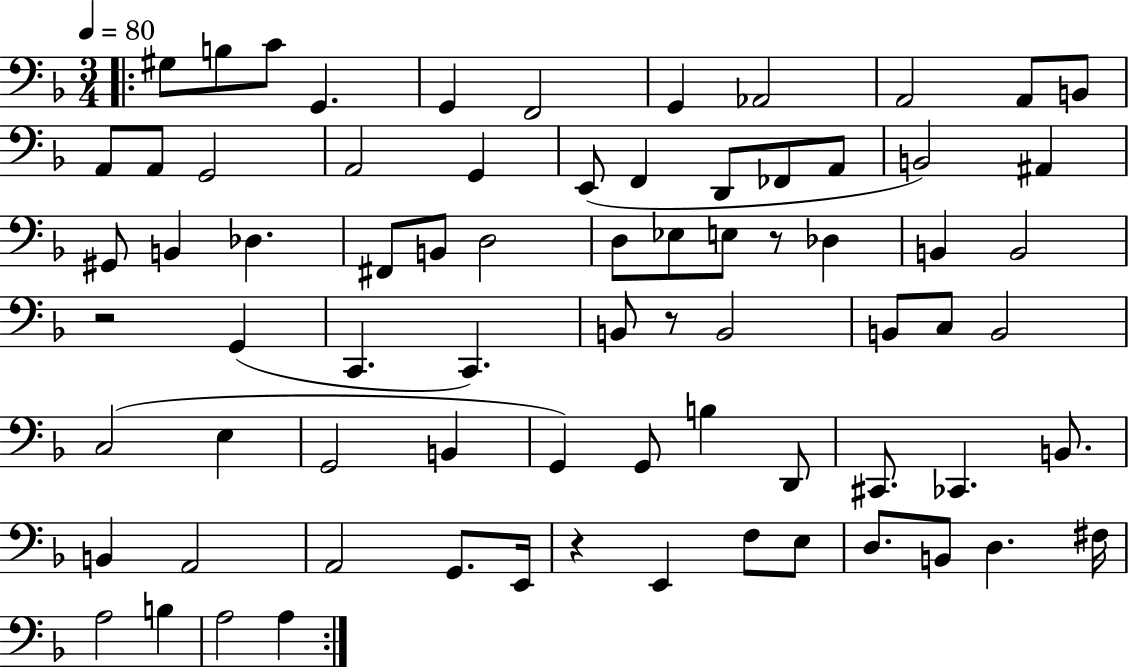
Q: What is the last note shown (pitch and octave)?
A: A3